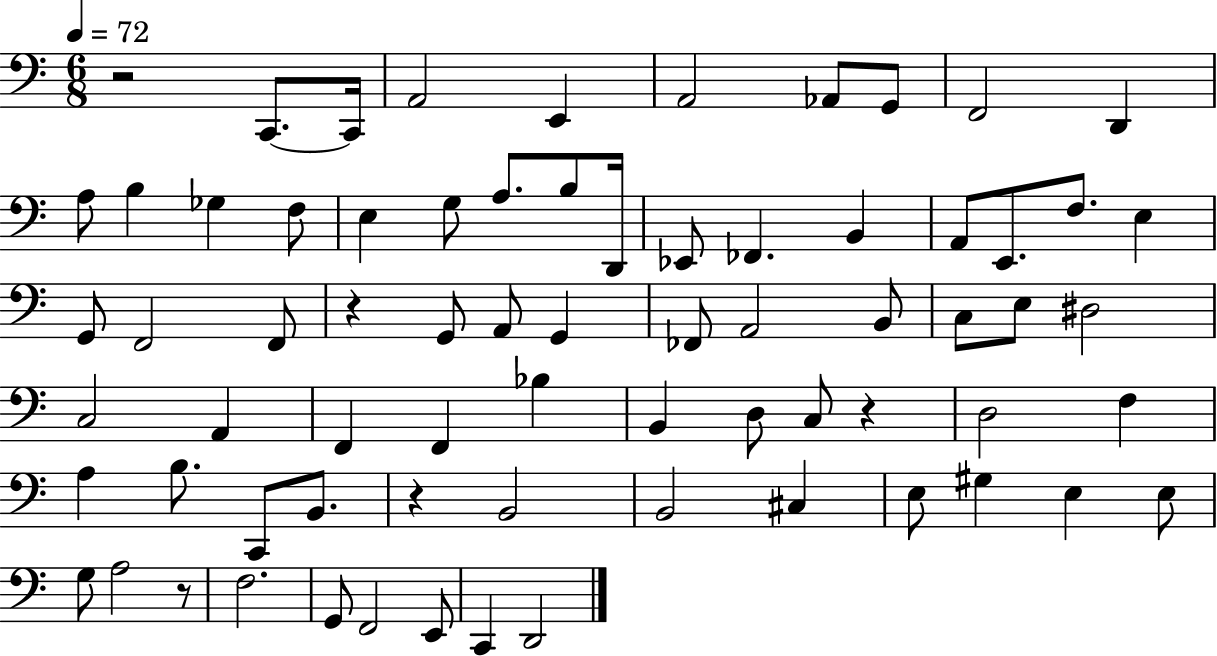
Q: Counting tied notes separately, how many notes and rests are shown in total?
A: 71